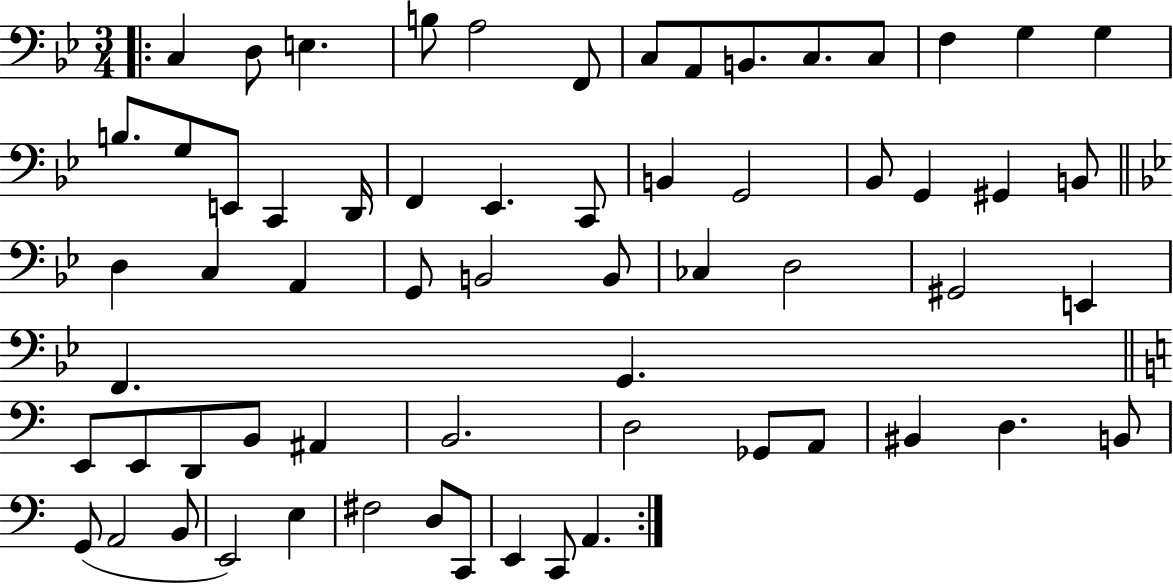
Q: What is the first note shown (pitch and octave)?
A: C3